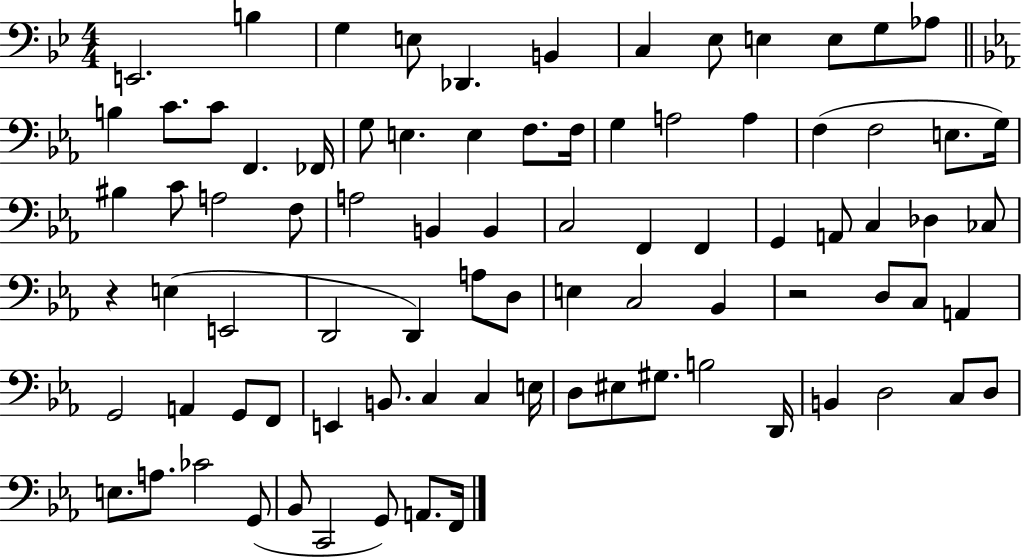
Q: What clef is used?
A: bass